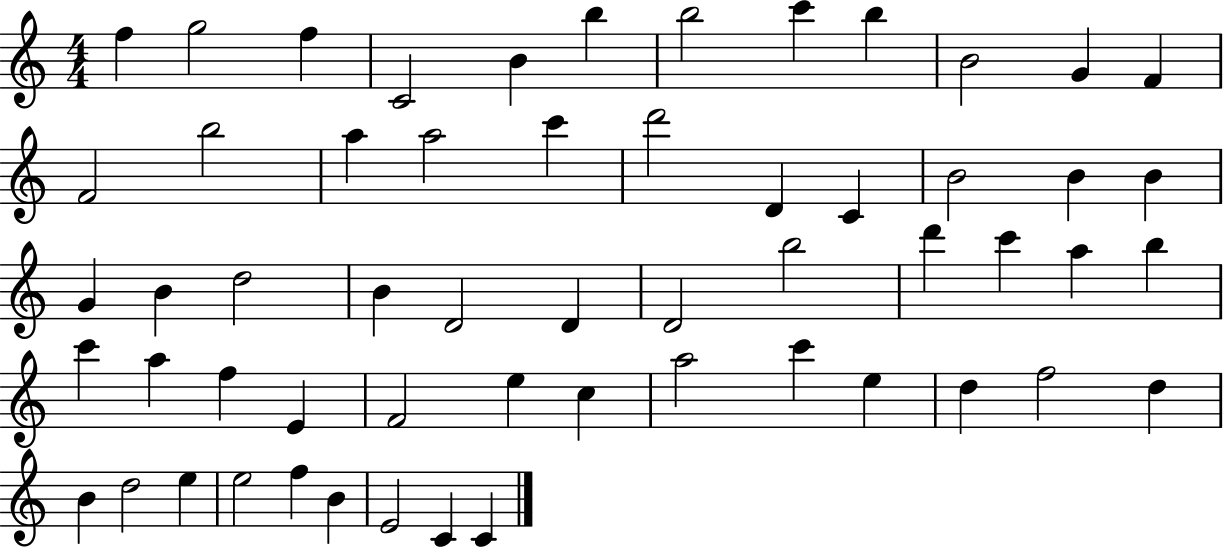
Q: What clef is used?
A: treble